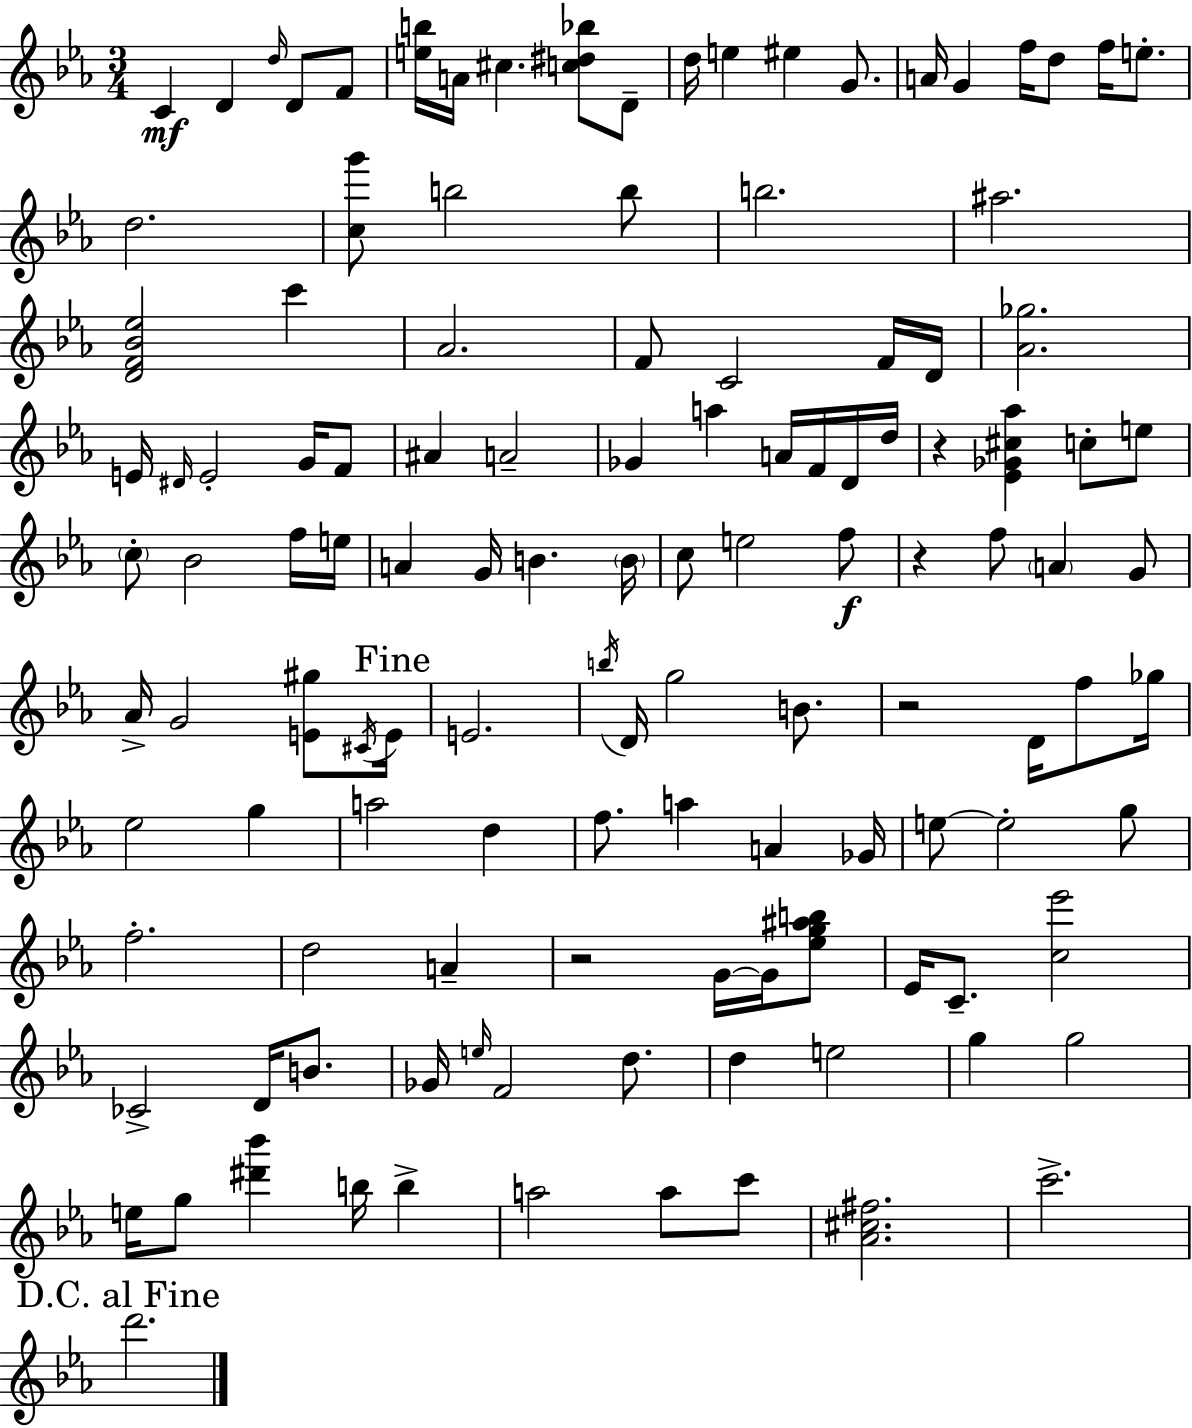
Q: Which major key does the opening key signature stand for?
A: Eb major